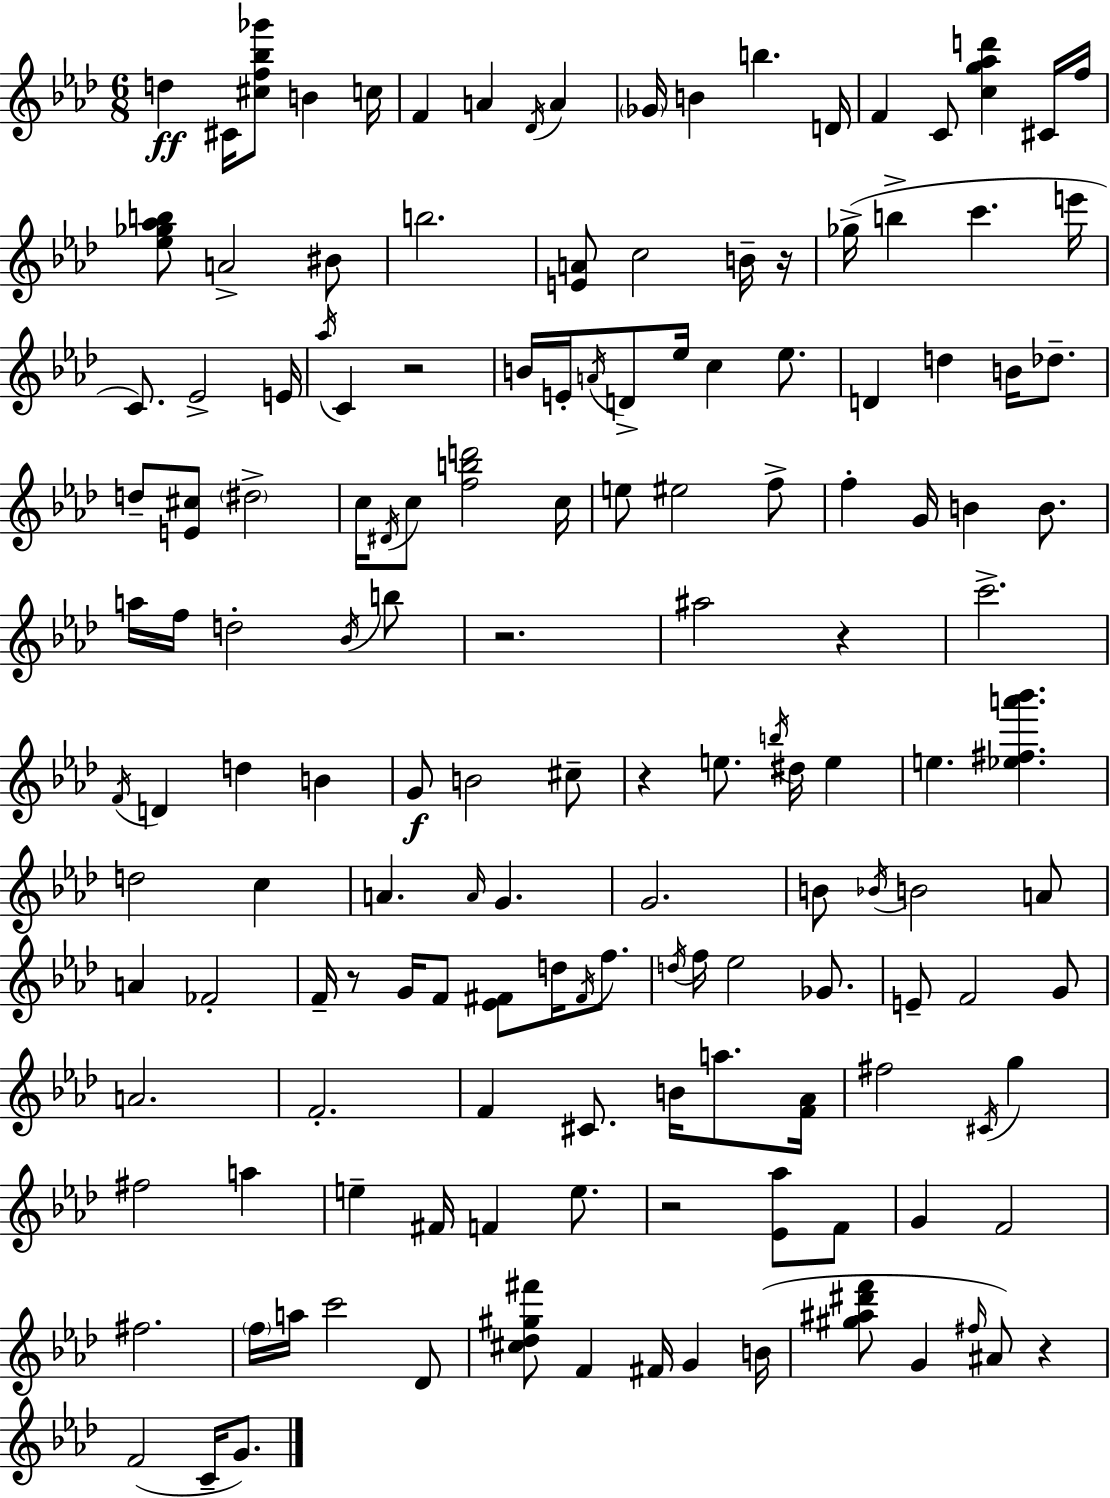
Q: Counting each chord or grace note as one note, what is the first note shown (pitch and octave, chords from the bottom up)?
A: D5